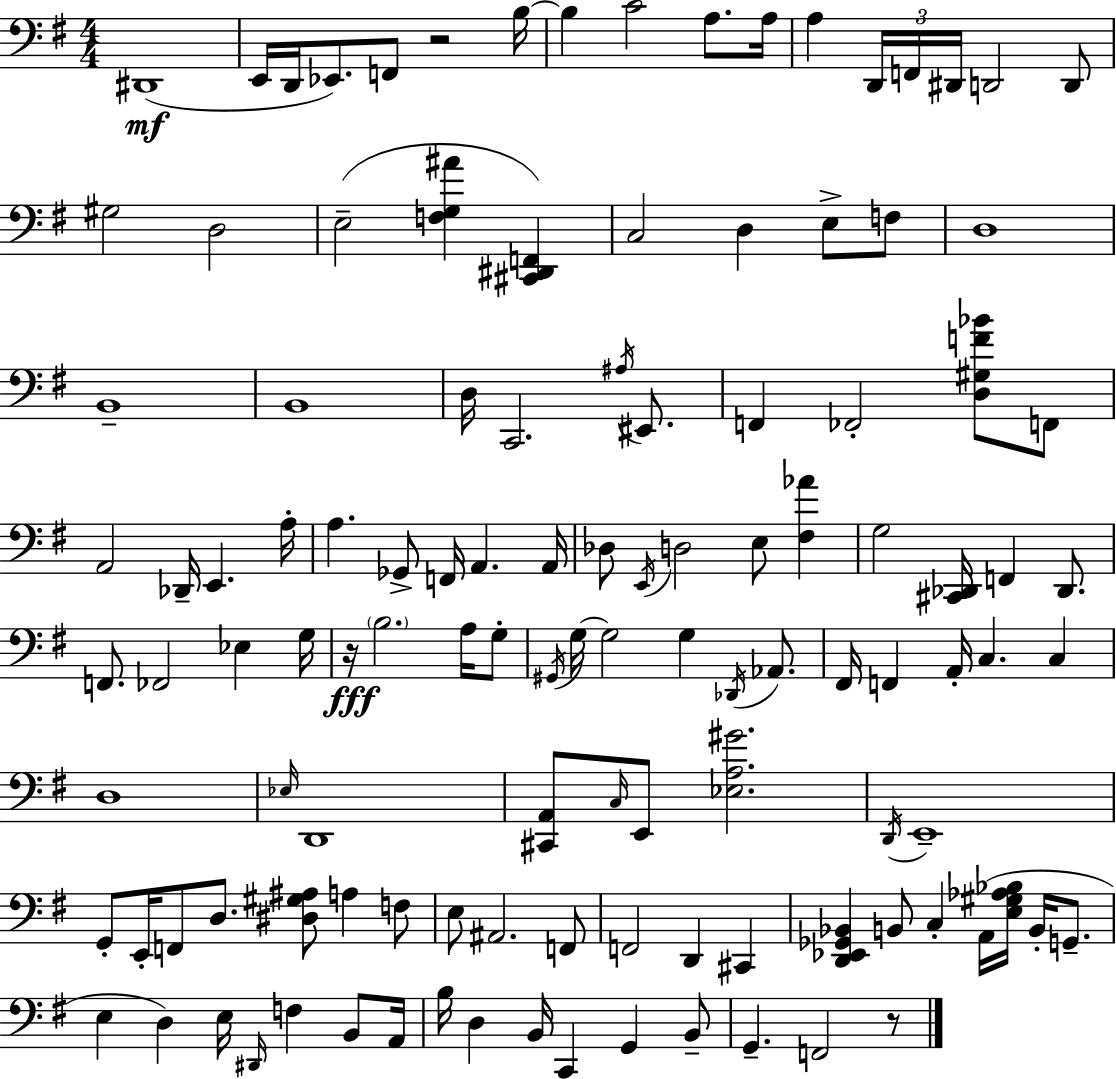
D#2/w E2/s D2/s Eb2/e. F2/e R/h B3/s B3/q C4/h A3/e. A3/s A3/q 3(D2/s F2/s D#2/s) D2/h D2/e G#3/h D3/h E3/h [F3,G3,A#4]/q [C#2,D#2,F2]/q C3/h D3/q E3/e F3/e D3/w B2/w B2/w D3/s C2/h. {A#3/s} E#2/e. F2/q Fb2/h [D3,G#3,F4,Bb4]/e F2/e A2/h Db2/s E2/q. A3/s A3/q. Gb2/e F2/s A2/q. A2/s Db3/e {E2/s} D3/h E3/e [F#3,Ab4]/q G3/h [C#2,Db2]/s F2/q Db2/e. F2/e. Fb2/h Eb3/q G3/s R/s B3/h. A3/s G3/e {G#2/s} G3/s G3/h G3/q {Db2/s} Ab2/e. F#2/s F2/q A2/s C3/q. C3/q D3/w {Eb3/s} D2/w [C#2,A2]/e {C3/s} E2/e [Eb3,A3,G#4]/h. {D2/s} E2/w G2/e E2/s F2/e D3/e. [D#3,G#3,A#3]/e A3/q F3/e E3/e A#2/h. F2/e F2/h D2/q C#2/q [D2,Eb2,Gb2,Bb2]/q B2/e C3/q A2/s [E3,G#3,Ab3,Bb3]/s B2/s G2/e. E3/q D3/q E3/s {D#2/s} F3/q B2/e A2/s B3/s D3/q B2/s C2/q G2/q B2/e G2/q. F2/h R/e